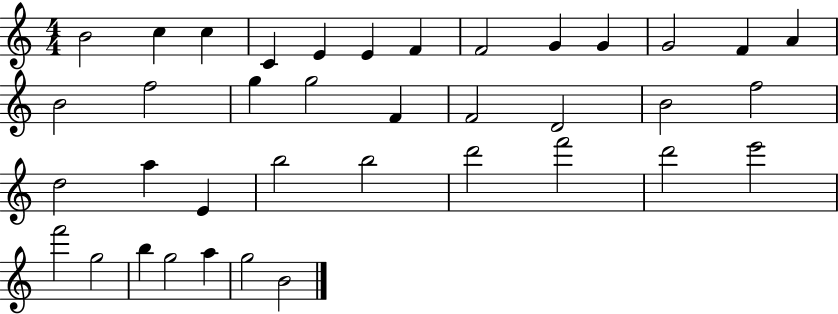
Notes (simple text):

B4/h C5/q C5/q C4/q E4/q E4/q F4/q F4/h G4/q G4/q G4/h F4/q A4/q B4/h F5/h G5/q G5/h F4/q F4/h D4/h B4/h F5/h D5/h A5/q E4/q B5/h B5/h D6/h F6/h D6/h E6/h F6/h G5/h B5/q G5/h A5/q G5/h B4/h